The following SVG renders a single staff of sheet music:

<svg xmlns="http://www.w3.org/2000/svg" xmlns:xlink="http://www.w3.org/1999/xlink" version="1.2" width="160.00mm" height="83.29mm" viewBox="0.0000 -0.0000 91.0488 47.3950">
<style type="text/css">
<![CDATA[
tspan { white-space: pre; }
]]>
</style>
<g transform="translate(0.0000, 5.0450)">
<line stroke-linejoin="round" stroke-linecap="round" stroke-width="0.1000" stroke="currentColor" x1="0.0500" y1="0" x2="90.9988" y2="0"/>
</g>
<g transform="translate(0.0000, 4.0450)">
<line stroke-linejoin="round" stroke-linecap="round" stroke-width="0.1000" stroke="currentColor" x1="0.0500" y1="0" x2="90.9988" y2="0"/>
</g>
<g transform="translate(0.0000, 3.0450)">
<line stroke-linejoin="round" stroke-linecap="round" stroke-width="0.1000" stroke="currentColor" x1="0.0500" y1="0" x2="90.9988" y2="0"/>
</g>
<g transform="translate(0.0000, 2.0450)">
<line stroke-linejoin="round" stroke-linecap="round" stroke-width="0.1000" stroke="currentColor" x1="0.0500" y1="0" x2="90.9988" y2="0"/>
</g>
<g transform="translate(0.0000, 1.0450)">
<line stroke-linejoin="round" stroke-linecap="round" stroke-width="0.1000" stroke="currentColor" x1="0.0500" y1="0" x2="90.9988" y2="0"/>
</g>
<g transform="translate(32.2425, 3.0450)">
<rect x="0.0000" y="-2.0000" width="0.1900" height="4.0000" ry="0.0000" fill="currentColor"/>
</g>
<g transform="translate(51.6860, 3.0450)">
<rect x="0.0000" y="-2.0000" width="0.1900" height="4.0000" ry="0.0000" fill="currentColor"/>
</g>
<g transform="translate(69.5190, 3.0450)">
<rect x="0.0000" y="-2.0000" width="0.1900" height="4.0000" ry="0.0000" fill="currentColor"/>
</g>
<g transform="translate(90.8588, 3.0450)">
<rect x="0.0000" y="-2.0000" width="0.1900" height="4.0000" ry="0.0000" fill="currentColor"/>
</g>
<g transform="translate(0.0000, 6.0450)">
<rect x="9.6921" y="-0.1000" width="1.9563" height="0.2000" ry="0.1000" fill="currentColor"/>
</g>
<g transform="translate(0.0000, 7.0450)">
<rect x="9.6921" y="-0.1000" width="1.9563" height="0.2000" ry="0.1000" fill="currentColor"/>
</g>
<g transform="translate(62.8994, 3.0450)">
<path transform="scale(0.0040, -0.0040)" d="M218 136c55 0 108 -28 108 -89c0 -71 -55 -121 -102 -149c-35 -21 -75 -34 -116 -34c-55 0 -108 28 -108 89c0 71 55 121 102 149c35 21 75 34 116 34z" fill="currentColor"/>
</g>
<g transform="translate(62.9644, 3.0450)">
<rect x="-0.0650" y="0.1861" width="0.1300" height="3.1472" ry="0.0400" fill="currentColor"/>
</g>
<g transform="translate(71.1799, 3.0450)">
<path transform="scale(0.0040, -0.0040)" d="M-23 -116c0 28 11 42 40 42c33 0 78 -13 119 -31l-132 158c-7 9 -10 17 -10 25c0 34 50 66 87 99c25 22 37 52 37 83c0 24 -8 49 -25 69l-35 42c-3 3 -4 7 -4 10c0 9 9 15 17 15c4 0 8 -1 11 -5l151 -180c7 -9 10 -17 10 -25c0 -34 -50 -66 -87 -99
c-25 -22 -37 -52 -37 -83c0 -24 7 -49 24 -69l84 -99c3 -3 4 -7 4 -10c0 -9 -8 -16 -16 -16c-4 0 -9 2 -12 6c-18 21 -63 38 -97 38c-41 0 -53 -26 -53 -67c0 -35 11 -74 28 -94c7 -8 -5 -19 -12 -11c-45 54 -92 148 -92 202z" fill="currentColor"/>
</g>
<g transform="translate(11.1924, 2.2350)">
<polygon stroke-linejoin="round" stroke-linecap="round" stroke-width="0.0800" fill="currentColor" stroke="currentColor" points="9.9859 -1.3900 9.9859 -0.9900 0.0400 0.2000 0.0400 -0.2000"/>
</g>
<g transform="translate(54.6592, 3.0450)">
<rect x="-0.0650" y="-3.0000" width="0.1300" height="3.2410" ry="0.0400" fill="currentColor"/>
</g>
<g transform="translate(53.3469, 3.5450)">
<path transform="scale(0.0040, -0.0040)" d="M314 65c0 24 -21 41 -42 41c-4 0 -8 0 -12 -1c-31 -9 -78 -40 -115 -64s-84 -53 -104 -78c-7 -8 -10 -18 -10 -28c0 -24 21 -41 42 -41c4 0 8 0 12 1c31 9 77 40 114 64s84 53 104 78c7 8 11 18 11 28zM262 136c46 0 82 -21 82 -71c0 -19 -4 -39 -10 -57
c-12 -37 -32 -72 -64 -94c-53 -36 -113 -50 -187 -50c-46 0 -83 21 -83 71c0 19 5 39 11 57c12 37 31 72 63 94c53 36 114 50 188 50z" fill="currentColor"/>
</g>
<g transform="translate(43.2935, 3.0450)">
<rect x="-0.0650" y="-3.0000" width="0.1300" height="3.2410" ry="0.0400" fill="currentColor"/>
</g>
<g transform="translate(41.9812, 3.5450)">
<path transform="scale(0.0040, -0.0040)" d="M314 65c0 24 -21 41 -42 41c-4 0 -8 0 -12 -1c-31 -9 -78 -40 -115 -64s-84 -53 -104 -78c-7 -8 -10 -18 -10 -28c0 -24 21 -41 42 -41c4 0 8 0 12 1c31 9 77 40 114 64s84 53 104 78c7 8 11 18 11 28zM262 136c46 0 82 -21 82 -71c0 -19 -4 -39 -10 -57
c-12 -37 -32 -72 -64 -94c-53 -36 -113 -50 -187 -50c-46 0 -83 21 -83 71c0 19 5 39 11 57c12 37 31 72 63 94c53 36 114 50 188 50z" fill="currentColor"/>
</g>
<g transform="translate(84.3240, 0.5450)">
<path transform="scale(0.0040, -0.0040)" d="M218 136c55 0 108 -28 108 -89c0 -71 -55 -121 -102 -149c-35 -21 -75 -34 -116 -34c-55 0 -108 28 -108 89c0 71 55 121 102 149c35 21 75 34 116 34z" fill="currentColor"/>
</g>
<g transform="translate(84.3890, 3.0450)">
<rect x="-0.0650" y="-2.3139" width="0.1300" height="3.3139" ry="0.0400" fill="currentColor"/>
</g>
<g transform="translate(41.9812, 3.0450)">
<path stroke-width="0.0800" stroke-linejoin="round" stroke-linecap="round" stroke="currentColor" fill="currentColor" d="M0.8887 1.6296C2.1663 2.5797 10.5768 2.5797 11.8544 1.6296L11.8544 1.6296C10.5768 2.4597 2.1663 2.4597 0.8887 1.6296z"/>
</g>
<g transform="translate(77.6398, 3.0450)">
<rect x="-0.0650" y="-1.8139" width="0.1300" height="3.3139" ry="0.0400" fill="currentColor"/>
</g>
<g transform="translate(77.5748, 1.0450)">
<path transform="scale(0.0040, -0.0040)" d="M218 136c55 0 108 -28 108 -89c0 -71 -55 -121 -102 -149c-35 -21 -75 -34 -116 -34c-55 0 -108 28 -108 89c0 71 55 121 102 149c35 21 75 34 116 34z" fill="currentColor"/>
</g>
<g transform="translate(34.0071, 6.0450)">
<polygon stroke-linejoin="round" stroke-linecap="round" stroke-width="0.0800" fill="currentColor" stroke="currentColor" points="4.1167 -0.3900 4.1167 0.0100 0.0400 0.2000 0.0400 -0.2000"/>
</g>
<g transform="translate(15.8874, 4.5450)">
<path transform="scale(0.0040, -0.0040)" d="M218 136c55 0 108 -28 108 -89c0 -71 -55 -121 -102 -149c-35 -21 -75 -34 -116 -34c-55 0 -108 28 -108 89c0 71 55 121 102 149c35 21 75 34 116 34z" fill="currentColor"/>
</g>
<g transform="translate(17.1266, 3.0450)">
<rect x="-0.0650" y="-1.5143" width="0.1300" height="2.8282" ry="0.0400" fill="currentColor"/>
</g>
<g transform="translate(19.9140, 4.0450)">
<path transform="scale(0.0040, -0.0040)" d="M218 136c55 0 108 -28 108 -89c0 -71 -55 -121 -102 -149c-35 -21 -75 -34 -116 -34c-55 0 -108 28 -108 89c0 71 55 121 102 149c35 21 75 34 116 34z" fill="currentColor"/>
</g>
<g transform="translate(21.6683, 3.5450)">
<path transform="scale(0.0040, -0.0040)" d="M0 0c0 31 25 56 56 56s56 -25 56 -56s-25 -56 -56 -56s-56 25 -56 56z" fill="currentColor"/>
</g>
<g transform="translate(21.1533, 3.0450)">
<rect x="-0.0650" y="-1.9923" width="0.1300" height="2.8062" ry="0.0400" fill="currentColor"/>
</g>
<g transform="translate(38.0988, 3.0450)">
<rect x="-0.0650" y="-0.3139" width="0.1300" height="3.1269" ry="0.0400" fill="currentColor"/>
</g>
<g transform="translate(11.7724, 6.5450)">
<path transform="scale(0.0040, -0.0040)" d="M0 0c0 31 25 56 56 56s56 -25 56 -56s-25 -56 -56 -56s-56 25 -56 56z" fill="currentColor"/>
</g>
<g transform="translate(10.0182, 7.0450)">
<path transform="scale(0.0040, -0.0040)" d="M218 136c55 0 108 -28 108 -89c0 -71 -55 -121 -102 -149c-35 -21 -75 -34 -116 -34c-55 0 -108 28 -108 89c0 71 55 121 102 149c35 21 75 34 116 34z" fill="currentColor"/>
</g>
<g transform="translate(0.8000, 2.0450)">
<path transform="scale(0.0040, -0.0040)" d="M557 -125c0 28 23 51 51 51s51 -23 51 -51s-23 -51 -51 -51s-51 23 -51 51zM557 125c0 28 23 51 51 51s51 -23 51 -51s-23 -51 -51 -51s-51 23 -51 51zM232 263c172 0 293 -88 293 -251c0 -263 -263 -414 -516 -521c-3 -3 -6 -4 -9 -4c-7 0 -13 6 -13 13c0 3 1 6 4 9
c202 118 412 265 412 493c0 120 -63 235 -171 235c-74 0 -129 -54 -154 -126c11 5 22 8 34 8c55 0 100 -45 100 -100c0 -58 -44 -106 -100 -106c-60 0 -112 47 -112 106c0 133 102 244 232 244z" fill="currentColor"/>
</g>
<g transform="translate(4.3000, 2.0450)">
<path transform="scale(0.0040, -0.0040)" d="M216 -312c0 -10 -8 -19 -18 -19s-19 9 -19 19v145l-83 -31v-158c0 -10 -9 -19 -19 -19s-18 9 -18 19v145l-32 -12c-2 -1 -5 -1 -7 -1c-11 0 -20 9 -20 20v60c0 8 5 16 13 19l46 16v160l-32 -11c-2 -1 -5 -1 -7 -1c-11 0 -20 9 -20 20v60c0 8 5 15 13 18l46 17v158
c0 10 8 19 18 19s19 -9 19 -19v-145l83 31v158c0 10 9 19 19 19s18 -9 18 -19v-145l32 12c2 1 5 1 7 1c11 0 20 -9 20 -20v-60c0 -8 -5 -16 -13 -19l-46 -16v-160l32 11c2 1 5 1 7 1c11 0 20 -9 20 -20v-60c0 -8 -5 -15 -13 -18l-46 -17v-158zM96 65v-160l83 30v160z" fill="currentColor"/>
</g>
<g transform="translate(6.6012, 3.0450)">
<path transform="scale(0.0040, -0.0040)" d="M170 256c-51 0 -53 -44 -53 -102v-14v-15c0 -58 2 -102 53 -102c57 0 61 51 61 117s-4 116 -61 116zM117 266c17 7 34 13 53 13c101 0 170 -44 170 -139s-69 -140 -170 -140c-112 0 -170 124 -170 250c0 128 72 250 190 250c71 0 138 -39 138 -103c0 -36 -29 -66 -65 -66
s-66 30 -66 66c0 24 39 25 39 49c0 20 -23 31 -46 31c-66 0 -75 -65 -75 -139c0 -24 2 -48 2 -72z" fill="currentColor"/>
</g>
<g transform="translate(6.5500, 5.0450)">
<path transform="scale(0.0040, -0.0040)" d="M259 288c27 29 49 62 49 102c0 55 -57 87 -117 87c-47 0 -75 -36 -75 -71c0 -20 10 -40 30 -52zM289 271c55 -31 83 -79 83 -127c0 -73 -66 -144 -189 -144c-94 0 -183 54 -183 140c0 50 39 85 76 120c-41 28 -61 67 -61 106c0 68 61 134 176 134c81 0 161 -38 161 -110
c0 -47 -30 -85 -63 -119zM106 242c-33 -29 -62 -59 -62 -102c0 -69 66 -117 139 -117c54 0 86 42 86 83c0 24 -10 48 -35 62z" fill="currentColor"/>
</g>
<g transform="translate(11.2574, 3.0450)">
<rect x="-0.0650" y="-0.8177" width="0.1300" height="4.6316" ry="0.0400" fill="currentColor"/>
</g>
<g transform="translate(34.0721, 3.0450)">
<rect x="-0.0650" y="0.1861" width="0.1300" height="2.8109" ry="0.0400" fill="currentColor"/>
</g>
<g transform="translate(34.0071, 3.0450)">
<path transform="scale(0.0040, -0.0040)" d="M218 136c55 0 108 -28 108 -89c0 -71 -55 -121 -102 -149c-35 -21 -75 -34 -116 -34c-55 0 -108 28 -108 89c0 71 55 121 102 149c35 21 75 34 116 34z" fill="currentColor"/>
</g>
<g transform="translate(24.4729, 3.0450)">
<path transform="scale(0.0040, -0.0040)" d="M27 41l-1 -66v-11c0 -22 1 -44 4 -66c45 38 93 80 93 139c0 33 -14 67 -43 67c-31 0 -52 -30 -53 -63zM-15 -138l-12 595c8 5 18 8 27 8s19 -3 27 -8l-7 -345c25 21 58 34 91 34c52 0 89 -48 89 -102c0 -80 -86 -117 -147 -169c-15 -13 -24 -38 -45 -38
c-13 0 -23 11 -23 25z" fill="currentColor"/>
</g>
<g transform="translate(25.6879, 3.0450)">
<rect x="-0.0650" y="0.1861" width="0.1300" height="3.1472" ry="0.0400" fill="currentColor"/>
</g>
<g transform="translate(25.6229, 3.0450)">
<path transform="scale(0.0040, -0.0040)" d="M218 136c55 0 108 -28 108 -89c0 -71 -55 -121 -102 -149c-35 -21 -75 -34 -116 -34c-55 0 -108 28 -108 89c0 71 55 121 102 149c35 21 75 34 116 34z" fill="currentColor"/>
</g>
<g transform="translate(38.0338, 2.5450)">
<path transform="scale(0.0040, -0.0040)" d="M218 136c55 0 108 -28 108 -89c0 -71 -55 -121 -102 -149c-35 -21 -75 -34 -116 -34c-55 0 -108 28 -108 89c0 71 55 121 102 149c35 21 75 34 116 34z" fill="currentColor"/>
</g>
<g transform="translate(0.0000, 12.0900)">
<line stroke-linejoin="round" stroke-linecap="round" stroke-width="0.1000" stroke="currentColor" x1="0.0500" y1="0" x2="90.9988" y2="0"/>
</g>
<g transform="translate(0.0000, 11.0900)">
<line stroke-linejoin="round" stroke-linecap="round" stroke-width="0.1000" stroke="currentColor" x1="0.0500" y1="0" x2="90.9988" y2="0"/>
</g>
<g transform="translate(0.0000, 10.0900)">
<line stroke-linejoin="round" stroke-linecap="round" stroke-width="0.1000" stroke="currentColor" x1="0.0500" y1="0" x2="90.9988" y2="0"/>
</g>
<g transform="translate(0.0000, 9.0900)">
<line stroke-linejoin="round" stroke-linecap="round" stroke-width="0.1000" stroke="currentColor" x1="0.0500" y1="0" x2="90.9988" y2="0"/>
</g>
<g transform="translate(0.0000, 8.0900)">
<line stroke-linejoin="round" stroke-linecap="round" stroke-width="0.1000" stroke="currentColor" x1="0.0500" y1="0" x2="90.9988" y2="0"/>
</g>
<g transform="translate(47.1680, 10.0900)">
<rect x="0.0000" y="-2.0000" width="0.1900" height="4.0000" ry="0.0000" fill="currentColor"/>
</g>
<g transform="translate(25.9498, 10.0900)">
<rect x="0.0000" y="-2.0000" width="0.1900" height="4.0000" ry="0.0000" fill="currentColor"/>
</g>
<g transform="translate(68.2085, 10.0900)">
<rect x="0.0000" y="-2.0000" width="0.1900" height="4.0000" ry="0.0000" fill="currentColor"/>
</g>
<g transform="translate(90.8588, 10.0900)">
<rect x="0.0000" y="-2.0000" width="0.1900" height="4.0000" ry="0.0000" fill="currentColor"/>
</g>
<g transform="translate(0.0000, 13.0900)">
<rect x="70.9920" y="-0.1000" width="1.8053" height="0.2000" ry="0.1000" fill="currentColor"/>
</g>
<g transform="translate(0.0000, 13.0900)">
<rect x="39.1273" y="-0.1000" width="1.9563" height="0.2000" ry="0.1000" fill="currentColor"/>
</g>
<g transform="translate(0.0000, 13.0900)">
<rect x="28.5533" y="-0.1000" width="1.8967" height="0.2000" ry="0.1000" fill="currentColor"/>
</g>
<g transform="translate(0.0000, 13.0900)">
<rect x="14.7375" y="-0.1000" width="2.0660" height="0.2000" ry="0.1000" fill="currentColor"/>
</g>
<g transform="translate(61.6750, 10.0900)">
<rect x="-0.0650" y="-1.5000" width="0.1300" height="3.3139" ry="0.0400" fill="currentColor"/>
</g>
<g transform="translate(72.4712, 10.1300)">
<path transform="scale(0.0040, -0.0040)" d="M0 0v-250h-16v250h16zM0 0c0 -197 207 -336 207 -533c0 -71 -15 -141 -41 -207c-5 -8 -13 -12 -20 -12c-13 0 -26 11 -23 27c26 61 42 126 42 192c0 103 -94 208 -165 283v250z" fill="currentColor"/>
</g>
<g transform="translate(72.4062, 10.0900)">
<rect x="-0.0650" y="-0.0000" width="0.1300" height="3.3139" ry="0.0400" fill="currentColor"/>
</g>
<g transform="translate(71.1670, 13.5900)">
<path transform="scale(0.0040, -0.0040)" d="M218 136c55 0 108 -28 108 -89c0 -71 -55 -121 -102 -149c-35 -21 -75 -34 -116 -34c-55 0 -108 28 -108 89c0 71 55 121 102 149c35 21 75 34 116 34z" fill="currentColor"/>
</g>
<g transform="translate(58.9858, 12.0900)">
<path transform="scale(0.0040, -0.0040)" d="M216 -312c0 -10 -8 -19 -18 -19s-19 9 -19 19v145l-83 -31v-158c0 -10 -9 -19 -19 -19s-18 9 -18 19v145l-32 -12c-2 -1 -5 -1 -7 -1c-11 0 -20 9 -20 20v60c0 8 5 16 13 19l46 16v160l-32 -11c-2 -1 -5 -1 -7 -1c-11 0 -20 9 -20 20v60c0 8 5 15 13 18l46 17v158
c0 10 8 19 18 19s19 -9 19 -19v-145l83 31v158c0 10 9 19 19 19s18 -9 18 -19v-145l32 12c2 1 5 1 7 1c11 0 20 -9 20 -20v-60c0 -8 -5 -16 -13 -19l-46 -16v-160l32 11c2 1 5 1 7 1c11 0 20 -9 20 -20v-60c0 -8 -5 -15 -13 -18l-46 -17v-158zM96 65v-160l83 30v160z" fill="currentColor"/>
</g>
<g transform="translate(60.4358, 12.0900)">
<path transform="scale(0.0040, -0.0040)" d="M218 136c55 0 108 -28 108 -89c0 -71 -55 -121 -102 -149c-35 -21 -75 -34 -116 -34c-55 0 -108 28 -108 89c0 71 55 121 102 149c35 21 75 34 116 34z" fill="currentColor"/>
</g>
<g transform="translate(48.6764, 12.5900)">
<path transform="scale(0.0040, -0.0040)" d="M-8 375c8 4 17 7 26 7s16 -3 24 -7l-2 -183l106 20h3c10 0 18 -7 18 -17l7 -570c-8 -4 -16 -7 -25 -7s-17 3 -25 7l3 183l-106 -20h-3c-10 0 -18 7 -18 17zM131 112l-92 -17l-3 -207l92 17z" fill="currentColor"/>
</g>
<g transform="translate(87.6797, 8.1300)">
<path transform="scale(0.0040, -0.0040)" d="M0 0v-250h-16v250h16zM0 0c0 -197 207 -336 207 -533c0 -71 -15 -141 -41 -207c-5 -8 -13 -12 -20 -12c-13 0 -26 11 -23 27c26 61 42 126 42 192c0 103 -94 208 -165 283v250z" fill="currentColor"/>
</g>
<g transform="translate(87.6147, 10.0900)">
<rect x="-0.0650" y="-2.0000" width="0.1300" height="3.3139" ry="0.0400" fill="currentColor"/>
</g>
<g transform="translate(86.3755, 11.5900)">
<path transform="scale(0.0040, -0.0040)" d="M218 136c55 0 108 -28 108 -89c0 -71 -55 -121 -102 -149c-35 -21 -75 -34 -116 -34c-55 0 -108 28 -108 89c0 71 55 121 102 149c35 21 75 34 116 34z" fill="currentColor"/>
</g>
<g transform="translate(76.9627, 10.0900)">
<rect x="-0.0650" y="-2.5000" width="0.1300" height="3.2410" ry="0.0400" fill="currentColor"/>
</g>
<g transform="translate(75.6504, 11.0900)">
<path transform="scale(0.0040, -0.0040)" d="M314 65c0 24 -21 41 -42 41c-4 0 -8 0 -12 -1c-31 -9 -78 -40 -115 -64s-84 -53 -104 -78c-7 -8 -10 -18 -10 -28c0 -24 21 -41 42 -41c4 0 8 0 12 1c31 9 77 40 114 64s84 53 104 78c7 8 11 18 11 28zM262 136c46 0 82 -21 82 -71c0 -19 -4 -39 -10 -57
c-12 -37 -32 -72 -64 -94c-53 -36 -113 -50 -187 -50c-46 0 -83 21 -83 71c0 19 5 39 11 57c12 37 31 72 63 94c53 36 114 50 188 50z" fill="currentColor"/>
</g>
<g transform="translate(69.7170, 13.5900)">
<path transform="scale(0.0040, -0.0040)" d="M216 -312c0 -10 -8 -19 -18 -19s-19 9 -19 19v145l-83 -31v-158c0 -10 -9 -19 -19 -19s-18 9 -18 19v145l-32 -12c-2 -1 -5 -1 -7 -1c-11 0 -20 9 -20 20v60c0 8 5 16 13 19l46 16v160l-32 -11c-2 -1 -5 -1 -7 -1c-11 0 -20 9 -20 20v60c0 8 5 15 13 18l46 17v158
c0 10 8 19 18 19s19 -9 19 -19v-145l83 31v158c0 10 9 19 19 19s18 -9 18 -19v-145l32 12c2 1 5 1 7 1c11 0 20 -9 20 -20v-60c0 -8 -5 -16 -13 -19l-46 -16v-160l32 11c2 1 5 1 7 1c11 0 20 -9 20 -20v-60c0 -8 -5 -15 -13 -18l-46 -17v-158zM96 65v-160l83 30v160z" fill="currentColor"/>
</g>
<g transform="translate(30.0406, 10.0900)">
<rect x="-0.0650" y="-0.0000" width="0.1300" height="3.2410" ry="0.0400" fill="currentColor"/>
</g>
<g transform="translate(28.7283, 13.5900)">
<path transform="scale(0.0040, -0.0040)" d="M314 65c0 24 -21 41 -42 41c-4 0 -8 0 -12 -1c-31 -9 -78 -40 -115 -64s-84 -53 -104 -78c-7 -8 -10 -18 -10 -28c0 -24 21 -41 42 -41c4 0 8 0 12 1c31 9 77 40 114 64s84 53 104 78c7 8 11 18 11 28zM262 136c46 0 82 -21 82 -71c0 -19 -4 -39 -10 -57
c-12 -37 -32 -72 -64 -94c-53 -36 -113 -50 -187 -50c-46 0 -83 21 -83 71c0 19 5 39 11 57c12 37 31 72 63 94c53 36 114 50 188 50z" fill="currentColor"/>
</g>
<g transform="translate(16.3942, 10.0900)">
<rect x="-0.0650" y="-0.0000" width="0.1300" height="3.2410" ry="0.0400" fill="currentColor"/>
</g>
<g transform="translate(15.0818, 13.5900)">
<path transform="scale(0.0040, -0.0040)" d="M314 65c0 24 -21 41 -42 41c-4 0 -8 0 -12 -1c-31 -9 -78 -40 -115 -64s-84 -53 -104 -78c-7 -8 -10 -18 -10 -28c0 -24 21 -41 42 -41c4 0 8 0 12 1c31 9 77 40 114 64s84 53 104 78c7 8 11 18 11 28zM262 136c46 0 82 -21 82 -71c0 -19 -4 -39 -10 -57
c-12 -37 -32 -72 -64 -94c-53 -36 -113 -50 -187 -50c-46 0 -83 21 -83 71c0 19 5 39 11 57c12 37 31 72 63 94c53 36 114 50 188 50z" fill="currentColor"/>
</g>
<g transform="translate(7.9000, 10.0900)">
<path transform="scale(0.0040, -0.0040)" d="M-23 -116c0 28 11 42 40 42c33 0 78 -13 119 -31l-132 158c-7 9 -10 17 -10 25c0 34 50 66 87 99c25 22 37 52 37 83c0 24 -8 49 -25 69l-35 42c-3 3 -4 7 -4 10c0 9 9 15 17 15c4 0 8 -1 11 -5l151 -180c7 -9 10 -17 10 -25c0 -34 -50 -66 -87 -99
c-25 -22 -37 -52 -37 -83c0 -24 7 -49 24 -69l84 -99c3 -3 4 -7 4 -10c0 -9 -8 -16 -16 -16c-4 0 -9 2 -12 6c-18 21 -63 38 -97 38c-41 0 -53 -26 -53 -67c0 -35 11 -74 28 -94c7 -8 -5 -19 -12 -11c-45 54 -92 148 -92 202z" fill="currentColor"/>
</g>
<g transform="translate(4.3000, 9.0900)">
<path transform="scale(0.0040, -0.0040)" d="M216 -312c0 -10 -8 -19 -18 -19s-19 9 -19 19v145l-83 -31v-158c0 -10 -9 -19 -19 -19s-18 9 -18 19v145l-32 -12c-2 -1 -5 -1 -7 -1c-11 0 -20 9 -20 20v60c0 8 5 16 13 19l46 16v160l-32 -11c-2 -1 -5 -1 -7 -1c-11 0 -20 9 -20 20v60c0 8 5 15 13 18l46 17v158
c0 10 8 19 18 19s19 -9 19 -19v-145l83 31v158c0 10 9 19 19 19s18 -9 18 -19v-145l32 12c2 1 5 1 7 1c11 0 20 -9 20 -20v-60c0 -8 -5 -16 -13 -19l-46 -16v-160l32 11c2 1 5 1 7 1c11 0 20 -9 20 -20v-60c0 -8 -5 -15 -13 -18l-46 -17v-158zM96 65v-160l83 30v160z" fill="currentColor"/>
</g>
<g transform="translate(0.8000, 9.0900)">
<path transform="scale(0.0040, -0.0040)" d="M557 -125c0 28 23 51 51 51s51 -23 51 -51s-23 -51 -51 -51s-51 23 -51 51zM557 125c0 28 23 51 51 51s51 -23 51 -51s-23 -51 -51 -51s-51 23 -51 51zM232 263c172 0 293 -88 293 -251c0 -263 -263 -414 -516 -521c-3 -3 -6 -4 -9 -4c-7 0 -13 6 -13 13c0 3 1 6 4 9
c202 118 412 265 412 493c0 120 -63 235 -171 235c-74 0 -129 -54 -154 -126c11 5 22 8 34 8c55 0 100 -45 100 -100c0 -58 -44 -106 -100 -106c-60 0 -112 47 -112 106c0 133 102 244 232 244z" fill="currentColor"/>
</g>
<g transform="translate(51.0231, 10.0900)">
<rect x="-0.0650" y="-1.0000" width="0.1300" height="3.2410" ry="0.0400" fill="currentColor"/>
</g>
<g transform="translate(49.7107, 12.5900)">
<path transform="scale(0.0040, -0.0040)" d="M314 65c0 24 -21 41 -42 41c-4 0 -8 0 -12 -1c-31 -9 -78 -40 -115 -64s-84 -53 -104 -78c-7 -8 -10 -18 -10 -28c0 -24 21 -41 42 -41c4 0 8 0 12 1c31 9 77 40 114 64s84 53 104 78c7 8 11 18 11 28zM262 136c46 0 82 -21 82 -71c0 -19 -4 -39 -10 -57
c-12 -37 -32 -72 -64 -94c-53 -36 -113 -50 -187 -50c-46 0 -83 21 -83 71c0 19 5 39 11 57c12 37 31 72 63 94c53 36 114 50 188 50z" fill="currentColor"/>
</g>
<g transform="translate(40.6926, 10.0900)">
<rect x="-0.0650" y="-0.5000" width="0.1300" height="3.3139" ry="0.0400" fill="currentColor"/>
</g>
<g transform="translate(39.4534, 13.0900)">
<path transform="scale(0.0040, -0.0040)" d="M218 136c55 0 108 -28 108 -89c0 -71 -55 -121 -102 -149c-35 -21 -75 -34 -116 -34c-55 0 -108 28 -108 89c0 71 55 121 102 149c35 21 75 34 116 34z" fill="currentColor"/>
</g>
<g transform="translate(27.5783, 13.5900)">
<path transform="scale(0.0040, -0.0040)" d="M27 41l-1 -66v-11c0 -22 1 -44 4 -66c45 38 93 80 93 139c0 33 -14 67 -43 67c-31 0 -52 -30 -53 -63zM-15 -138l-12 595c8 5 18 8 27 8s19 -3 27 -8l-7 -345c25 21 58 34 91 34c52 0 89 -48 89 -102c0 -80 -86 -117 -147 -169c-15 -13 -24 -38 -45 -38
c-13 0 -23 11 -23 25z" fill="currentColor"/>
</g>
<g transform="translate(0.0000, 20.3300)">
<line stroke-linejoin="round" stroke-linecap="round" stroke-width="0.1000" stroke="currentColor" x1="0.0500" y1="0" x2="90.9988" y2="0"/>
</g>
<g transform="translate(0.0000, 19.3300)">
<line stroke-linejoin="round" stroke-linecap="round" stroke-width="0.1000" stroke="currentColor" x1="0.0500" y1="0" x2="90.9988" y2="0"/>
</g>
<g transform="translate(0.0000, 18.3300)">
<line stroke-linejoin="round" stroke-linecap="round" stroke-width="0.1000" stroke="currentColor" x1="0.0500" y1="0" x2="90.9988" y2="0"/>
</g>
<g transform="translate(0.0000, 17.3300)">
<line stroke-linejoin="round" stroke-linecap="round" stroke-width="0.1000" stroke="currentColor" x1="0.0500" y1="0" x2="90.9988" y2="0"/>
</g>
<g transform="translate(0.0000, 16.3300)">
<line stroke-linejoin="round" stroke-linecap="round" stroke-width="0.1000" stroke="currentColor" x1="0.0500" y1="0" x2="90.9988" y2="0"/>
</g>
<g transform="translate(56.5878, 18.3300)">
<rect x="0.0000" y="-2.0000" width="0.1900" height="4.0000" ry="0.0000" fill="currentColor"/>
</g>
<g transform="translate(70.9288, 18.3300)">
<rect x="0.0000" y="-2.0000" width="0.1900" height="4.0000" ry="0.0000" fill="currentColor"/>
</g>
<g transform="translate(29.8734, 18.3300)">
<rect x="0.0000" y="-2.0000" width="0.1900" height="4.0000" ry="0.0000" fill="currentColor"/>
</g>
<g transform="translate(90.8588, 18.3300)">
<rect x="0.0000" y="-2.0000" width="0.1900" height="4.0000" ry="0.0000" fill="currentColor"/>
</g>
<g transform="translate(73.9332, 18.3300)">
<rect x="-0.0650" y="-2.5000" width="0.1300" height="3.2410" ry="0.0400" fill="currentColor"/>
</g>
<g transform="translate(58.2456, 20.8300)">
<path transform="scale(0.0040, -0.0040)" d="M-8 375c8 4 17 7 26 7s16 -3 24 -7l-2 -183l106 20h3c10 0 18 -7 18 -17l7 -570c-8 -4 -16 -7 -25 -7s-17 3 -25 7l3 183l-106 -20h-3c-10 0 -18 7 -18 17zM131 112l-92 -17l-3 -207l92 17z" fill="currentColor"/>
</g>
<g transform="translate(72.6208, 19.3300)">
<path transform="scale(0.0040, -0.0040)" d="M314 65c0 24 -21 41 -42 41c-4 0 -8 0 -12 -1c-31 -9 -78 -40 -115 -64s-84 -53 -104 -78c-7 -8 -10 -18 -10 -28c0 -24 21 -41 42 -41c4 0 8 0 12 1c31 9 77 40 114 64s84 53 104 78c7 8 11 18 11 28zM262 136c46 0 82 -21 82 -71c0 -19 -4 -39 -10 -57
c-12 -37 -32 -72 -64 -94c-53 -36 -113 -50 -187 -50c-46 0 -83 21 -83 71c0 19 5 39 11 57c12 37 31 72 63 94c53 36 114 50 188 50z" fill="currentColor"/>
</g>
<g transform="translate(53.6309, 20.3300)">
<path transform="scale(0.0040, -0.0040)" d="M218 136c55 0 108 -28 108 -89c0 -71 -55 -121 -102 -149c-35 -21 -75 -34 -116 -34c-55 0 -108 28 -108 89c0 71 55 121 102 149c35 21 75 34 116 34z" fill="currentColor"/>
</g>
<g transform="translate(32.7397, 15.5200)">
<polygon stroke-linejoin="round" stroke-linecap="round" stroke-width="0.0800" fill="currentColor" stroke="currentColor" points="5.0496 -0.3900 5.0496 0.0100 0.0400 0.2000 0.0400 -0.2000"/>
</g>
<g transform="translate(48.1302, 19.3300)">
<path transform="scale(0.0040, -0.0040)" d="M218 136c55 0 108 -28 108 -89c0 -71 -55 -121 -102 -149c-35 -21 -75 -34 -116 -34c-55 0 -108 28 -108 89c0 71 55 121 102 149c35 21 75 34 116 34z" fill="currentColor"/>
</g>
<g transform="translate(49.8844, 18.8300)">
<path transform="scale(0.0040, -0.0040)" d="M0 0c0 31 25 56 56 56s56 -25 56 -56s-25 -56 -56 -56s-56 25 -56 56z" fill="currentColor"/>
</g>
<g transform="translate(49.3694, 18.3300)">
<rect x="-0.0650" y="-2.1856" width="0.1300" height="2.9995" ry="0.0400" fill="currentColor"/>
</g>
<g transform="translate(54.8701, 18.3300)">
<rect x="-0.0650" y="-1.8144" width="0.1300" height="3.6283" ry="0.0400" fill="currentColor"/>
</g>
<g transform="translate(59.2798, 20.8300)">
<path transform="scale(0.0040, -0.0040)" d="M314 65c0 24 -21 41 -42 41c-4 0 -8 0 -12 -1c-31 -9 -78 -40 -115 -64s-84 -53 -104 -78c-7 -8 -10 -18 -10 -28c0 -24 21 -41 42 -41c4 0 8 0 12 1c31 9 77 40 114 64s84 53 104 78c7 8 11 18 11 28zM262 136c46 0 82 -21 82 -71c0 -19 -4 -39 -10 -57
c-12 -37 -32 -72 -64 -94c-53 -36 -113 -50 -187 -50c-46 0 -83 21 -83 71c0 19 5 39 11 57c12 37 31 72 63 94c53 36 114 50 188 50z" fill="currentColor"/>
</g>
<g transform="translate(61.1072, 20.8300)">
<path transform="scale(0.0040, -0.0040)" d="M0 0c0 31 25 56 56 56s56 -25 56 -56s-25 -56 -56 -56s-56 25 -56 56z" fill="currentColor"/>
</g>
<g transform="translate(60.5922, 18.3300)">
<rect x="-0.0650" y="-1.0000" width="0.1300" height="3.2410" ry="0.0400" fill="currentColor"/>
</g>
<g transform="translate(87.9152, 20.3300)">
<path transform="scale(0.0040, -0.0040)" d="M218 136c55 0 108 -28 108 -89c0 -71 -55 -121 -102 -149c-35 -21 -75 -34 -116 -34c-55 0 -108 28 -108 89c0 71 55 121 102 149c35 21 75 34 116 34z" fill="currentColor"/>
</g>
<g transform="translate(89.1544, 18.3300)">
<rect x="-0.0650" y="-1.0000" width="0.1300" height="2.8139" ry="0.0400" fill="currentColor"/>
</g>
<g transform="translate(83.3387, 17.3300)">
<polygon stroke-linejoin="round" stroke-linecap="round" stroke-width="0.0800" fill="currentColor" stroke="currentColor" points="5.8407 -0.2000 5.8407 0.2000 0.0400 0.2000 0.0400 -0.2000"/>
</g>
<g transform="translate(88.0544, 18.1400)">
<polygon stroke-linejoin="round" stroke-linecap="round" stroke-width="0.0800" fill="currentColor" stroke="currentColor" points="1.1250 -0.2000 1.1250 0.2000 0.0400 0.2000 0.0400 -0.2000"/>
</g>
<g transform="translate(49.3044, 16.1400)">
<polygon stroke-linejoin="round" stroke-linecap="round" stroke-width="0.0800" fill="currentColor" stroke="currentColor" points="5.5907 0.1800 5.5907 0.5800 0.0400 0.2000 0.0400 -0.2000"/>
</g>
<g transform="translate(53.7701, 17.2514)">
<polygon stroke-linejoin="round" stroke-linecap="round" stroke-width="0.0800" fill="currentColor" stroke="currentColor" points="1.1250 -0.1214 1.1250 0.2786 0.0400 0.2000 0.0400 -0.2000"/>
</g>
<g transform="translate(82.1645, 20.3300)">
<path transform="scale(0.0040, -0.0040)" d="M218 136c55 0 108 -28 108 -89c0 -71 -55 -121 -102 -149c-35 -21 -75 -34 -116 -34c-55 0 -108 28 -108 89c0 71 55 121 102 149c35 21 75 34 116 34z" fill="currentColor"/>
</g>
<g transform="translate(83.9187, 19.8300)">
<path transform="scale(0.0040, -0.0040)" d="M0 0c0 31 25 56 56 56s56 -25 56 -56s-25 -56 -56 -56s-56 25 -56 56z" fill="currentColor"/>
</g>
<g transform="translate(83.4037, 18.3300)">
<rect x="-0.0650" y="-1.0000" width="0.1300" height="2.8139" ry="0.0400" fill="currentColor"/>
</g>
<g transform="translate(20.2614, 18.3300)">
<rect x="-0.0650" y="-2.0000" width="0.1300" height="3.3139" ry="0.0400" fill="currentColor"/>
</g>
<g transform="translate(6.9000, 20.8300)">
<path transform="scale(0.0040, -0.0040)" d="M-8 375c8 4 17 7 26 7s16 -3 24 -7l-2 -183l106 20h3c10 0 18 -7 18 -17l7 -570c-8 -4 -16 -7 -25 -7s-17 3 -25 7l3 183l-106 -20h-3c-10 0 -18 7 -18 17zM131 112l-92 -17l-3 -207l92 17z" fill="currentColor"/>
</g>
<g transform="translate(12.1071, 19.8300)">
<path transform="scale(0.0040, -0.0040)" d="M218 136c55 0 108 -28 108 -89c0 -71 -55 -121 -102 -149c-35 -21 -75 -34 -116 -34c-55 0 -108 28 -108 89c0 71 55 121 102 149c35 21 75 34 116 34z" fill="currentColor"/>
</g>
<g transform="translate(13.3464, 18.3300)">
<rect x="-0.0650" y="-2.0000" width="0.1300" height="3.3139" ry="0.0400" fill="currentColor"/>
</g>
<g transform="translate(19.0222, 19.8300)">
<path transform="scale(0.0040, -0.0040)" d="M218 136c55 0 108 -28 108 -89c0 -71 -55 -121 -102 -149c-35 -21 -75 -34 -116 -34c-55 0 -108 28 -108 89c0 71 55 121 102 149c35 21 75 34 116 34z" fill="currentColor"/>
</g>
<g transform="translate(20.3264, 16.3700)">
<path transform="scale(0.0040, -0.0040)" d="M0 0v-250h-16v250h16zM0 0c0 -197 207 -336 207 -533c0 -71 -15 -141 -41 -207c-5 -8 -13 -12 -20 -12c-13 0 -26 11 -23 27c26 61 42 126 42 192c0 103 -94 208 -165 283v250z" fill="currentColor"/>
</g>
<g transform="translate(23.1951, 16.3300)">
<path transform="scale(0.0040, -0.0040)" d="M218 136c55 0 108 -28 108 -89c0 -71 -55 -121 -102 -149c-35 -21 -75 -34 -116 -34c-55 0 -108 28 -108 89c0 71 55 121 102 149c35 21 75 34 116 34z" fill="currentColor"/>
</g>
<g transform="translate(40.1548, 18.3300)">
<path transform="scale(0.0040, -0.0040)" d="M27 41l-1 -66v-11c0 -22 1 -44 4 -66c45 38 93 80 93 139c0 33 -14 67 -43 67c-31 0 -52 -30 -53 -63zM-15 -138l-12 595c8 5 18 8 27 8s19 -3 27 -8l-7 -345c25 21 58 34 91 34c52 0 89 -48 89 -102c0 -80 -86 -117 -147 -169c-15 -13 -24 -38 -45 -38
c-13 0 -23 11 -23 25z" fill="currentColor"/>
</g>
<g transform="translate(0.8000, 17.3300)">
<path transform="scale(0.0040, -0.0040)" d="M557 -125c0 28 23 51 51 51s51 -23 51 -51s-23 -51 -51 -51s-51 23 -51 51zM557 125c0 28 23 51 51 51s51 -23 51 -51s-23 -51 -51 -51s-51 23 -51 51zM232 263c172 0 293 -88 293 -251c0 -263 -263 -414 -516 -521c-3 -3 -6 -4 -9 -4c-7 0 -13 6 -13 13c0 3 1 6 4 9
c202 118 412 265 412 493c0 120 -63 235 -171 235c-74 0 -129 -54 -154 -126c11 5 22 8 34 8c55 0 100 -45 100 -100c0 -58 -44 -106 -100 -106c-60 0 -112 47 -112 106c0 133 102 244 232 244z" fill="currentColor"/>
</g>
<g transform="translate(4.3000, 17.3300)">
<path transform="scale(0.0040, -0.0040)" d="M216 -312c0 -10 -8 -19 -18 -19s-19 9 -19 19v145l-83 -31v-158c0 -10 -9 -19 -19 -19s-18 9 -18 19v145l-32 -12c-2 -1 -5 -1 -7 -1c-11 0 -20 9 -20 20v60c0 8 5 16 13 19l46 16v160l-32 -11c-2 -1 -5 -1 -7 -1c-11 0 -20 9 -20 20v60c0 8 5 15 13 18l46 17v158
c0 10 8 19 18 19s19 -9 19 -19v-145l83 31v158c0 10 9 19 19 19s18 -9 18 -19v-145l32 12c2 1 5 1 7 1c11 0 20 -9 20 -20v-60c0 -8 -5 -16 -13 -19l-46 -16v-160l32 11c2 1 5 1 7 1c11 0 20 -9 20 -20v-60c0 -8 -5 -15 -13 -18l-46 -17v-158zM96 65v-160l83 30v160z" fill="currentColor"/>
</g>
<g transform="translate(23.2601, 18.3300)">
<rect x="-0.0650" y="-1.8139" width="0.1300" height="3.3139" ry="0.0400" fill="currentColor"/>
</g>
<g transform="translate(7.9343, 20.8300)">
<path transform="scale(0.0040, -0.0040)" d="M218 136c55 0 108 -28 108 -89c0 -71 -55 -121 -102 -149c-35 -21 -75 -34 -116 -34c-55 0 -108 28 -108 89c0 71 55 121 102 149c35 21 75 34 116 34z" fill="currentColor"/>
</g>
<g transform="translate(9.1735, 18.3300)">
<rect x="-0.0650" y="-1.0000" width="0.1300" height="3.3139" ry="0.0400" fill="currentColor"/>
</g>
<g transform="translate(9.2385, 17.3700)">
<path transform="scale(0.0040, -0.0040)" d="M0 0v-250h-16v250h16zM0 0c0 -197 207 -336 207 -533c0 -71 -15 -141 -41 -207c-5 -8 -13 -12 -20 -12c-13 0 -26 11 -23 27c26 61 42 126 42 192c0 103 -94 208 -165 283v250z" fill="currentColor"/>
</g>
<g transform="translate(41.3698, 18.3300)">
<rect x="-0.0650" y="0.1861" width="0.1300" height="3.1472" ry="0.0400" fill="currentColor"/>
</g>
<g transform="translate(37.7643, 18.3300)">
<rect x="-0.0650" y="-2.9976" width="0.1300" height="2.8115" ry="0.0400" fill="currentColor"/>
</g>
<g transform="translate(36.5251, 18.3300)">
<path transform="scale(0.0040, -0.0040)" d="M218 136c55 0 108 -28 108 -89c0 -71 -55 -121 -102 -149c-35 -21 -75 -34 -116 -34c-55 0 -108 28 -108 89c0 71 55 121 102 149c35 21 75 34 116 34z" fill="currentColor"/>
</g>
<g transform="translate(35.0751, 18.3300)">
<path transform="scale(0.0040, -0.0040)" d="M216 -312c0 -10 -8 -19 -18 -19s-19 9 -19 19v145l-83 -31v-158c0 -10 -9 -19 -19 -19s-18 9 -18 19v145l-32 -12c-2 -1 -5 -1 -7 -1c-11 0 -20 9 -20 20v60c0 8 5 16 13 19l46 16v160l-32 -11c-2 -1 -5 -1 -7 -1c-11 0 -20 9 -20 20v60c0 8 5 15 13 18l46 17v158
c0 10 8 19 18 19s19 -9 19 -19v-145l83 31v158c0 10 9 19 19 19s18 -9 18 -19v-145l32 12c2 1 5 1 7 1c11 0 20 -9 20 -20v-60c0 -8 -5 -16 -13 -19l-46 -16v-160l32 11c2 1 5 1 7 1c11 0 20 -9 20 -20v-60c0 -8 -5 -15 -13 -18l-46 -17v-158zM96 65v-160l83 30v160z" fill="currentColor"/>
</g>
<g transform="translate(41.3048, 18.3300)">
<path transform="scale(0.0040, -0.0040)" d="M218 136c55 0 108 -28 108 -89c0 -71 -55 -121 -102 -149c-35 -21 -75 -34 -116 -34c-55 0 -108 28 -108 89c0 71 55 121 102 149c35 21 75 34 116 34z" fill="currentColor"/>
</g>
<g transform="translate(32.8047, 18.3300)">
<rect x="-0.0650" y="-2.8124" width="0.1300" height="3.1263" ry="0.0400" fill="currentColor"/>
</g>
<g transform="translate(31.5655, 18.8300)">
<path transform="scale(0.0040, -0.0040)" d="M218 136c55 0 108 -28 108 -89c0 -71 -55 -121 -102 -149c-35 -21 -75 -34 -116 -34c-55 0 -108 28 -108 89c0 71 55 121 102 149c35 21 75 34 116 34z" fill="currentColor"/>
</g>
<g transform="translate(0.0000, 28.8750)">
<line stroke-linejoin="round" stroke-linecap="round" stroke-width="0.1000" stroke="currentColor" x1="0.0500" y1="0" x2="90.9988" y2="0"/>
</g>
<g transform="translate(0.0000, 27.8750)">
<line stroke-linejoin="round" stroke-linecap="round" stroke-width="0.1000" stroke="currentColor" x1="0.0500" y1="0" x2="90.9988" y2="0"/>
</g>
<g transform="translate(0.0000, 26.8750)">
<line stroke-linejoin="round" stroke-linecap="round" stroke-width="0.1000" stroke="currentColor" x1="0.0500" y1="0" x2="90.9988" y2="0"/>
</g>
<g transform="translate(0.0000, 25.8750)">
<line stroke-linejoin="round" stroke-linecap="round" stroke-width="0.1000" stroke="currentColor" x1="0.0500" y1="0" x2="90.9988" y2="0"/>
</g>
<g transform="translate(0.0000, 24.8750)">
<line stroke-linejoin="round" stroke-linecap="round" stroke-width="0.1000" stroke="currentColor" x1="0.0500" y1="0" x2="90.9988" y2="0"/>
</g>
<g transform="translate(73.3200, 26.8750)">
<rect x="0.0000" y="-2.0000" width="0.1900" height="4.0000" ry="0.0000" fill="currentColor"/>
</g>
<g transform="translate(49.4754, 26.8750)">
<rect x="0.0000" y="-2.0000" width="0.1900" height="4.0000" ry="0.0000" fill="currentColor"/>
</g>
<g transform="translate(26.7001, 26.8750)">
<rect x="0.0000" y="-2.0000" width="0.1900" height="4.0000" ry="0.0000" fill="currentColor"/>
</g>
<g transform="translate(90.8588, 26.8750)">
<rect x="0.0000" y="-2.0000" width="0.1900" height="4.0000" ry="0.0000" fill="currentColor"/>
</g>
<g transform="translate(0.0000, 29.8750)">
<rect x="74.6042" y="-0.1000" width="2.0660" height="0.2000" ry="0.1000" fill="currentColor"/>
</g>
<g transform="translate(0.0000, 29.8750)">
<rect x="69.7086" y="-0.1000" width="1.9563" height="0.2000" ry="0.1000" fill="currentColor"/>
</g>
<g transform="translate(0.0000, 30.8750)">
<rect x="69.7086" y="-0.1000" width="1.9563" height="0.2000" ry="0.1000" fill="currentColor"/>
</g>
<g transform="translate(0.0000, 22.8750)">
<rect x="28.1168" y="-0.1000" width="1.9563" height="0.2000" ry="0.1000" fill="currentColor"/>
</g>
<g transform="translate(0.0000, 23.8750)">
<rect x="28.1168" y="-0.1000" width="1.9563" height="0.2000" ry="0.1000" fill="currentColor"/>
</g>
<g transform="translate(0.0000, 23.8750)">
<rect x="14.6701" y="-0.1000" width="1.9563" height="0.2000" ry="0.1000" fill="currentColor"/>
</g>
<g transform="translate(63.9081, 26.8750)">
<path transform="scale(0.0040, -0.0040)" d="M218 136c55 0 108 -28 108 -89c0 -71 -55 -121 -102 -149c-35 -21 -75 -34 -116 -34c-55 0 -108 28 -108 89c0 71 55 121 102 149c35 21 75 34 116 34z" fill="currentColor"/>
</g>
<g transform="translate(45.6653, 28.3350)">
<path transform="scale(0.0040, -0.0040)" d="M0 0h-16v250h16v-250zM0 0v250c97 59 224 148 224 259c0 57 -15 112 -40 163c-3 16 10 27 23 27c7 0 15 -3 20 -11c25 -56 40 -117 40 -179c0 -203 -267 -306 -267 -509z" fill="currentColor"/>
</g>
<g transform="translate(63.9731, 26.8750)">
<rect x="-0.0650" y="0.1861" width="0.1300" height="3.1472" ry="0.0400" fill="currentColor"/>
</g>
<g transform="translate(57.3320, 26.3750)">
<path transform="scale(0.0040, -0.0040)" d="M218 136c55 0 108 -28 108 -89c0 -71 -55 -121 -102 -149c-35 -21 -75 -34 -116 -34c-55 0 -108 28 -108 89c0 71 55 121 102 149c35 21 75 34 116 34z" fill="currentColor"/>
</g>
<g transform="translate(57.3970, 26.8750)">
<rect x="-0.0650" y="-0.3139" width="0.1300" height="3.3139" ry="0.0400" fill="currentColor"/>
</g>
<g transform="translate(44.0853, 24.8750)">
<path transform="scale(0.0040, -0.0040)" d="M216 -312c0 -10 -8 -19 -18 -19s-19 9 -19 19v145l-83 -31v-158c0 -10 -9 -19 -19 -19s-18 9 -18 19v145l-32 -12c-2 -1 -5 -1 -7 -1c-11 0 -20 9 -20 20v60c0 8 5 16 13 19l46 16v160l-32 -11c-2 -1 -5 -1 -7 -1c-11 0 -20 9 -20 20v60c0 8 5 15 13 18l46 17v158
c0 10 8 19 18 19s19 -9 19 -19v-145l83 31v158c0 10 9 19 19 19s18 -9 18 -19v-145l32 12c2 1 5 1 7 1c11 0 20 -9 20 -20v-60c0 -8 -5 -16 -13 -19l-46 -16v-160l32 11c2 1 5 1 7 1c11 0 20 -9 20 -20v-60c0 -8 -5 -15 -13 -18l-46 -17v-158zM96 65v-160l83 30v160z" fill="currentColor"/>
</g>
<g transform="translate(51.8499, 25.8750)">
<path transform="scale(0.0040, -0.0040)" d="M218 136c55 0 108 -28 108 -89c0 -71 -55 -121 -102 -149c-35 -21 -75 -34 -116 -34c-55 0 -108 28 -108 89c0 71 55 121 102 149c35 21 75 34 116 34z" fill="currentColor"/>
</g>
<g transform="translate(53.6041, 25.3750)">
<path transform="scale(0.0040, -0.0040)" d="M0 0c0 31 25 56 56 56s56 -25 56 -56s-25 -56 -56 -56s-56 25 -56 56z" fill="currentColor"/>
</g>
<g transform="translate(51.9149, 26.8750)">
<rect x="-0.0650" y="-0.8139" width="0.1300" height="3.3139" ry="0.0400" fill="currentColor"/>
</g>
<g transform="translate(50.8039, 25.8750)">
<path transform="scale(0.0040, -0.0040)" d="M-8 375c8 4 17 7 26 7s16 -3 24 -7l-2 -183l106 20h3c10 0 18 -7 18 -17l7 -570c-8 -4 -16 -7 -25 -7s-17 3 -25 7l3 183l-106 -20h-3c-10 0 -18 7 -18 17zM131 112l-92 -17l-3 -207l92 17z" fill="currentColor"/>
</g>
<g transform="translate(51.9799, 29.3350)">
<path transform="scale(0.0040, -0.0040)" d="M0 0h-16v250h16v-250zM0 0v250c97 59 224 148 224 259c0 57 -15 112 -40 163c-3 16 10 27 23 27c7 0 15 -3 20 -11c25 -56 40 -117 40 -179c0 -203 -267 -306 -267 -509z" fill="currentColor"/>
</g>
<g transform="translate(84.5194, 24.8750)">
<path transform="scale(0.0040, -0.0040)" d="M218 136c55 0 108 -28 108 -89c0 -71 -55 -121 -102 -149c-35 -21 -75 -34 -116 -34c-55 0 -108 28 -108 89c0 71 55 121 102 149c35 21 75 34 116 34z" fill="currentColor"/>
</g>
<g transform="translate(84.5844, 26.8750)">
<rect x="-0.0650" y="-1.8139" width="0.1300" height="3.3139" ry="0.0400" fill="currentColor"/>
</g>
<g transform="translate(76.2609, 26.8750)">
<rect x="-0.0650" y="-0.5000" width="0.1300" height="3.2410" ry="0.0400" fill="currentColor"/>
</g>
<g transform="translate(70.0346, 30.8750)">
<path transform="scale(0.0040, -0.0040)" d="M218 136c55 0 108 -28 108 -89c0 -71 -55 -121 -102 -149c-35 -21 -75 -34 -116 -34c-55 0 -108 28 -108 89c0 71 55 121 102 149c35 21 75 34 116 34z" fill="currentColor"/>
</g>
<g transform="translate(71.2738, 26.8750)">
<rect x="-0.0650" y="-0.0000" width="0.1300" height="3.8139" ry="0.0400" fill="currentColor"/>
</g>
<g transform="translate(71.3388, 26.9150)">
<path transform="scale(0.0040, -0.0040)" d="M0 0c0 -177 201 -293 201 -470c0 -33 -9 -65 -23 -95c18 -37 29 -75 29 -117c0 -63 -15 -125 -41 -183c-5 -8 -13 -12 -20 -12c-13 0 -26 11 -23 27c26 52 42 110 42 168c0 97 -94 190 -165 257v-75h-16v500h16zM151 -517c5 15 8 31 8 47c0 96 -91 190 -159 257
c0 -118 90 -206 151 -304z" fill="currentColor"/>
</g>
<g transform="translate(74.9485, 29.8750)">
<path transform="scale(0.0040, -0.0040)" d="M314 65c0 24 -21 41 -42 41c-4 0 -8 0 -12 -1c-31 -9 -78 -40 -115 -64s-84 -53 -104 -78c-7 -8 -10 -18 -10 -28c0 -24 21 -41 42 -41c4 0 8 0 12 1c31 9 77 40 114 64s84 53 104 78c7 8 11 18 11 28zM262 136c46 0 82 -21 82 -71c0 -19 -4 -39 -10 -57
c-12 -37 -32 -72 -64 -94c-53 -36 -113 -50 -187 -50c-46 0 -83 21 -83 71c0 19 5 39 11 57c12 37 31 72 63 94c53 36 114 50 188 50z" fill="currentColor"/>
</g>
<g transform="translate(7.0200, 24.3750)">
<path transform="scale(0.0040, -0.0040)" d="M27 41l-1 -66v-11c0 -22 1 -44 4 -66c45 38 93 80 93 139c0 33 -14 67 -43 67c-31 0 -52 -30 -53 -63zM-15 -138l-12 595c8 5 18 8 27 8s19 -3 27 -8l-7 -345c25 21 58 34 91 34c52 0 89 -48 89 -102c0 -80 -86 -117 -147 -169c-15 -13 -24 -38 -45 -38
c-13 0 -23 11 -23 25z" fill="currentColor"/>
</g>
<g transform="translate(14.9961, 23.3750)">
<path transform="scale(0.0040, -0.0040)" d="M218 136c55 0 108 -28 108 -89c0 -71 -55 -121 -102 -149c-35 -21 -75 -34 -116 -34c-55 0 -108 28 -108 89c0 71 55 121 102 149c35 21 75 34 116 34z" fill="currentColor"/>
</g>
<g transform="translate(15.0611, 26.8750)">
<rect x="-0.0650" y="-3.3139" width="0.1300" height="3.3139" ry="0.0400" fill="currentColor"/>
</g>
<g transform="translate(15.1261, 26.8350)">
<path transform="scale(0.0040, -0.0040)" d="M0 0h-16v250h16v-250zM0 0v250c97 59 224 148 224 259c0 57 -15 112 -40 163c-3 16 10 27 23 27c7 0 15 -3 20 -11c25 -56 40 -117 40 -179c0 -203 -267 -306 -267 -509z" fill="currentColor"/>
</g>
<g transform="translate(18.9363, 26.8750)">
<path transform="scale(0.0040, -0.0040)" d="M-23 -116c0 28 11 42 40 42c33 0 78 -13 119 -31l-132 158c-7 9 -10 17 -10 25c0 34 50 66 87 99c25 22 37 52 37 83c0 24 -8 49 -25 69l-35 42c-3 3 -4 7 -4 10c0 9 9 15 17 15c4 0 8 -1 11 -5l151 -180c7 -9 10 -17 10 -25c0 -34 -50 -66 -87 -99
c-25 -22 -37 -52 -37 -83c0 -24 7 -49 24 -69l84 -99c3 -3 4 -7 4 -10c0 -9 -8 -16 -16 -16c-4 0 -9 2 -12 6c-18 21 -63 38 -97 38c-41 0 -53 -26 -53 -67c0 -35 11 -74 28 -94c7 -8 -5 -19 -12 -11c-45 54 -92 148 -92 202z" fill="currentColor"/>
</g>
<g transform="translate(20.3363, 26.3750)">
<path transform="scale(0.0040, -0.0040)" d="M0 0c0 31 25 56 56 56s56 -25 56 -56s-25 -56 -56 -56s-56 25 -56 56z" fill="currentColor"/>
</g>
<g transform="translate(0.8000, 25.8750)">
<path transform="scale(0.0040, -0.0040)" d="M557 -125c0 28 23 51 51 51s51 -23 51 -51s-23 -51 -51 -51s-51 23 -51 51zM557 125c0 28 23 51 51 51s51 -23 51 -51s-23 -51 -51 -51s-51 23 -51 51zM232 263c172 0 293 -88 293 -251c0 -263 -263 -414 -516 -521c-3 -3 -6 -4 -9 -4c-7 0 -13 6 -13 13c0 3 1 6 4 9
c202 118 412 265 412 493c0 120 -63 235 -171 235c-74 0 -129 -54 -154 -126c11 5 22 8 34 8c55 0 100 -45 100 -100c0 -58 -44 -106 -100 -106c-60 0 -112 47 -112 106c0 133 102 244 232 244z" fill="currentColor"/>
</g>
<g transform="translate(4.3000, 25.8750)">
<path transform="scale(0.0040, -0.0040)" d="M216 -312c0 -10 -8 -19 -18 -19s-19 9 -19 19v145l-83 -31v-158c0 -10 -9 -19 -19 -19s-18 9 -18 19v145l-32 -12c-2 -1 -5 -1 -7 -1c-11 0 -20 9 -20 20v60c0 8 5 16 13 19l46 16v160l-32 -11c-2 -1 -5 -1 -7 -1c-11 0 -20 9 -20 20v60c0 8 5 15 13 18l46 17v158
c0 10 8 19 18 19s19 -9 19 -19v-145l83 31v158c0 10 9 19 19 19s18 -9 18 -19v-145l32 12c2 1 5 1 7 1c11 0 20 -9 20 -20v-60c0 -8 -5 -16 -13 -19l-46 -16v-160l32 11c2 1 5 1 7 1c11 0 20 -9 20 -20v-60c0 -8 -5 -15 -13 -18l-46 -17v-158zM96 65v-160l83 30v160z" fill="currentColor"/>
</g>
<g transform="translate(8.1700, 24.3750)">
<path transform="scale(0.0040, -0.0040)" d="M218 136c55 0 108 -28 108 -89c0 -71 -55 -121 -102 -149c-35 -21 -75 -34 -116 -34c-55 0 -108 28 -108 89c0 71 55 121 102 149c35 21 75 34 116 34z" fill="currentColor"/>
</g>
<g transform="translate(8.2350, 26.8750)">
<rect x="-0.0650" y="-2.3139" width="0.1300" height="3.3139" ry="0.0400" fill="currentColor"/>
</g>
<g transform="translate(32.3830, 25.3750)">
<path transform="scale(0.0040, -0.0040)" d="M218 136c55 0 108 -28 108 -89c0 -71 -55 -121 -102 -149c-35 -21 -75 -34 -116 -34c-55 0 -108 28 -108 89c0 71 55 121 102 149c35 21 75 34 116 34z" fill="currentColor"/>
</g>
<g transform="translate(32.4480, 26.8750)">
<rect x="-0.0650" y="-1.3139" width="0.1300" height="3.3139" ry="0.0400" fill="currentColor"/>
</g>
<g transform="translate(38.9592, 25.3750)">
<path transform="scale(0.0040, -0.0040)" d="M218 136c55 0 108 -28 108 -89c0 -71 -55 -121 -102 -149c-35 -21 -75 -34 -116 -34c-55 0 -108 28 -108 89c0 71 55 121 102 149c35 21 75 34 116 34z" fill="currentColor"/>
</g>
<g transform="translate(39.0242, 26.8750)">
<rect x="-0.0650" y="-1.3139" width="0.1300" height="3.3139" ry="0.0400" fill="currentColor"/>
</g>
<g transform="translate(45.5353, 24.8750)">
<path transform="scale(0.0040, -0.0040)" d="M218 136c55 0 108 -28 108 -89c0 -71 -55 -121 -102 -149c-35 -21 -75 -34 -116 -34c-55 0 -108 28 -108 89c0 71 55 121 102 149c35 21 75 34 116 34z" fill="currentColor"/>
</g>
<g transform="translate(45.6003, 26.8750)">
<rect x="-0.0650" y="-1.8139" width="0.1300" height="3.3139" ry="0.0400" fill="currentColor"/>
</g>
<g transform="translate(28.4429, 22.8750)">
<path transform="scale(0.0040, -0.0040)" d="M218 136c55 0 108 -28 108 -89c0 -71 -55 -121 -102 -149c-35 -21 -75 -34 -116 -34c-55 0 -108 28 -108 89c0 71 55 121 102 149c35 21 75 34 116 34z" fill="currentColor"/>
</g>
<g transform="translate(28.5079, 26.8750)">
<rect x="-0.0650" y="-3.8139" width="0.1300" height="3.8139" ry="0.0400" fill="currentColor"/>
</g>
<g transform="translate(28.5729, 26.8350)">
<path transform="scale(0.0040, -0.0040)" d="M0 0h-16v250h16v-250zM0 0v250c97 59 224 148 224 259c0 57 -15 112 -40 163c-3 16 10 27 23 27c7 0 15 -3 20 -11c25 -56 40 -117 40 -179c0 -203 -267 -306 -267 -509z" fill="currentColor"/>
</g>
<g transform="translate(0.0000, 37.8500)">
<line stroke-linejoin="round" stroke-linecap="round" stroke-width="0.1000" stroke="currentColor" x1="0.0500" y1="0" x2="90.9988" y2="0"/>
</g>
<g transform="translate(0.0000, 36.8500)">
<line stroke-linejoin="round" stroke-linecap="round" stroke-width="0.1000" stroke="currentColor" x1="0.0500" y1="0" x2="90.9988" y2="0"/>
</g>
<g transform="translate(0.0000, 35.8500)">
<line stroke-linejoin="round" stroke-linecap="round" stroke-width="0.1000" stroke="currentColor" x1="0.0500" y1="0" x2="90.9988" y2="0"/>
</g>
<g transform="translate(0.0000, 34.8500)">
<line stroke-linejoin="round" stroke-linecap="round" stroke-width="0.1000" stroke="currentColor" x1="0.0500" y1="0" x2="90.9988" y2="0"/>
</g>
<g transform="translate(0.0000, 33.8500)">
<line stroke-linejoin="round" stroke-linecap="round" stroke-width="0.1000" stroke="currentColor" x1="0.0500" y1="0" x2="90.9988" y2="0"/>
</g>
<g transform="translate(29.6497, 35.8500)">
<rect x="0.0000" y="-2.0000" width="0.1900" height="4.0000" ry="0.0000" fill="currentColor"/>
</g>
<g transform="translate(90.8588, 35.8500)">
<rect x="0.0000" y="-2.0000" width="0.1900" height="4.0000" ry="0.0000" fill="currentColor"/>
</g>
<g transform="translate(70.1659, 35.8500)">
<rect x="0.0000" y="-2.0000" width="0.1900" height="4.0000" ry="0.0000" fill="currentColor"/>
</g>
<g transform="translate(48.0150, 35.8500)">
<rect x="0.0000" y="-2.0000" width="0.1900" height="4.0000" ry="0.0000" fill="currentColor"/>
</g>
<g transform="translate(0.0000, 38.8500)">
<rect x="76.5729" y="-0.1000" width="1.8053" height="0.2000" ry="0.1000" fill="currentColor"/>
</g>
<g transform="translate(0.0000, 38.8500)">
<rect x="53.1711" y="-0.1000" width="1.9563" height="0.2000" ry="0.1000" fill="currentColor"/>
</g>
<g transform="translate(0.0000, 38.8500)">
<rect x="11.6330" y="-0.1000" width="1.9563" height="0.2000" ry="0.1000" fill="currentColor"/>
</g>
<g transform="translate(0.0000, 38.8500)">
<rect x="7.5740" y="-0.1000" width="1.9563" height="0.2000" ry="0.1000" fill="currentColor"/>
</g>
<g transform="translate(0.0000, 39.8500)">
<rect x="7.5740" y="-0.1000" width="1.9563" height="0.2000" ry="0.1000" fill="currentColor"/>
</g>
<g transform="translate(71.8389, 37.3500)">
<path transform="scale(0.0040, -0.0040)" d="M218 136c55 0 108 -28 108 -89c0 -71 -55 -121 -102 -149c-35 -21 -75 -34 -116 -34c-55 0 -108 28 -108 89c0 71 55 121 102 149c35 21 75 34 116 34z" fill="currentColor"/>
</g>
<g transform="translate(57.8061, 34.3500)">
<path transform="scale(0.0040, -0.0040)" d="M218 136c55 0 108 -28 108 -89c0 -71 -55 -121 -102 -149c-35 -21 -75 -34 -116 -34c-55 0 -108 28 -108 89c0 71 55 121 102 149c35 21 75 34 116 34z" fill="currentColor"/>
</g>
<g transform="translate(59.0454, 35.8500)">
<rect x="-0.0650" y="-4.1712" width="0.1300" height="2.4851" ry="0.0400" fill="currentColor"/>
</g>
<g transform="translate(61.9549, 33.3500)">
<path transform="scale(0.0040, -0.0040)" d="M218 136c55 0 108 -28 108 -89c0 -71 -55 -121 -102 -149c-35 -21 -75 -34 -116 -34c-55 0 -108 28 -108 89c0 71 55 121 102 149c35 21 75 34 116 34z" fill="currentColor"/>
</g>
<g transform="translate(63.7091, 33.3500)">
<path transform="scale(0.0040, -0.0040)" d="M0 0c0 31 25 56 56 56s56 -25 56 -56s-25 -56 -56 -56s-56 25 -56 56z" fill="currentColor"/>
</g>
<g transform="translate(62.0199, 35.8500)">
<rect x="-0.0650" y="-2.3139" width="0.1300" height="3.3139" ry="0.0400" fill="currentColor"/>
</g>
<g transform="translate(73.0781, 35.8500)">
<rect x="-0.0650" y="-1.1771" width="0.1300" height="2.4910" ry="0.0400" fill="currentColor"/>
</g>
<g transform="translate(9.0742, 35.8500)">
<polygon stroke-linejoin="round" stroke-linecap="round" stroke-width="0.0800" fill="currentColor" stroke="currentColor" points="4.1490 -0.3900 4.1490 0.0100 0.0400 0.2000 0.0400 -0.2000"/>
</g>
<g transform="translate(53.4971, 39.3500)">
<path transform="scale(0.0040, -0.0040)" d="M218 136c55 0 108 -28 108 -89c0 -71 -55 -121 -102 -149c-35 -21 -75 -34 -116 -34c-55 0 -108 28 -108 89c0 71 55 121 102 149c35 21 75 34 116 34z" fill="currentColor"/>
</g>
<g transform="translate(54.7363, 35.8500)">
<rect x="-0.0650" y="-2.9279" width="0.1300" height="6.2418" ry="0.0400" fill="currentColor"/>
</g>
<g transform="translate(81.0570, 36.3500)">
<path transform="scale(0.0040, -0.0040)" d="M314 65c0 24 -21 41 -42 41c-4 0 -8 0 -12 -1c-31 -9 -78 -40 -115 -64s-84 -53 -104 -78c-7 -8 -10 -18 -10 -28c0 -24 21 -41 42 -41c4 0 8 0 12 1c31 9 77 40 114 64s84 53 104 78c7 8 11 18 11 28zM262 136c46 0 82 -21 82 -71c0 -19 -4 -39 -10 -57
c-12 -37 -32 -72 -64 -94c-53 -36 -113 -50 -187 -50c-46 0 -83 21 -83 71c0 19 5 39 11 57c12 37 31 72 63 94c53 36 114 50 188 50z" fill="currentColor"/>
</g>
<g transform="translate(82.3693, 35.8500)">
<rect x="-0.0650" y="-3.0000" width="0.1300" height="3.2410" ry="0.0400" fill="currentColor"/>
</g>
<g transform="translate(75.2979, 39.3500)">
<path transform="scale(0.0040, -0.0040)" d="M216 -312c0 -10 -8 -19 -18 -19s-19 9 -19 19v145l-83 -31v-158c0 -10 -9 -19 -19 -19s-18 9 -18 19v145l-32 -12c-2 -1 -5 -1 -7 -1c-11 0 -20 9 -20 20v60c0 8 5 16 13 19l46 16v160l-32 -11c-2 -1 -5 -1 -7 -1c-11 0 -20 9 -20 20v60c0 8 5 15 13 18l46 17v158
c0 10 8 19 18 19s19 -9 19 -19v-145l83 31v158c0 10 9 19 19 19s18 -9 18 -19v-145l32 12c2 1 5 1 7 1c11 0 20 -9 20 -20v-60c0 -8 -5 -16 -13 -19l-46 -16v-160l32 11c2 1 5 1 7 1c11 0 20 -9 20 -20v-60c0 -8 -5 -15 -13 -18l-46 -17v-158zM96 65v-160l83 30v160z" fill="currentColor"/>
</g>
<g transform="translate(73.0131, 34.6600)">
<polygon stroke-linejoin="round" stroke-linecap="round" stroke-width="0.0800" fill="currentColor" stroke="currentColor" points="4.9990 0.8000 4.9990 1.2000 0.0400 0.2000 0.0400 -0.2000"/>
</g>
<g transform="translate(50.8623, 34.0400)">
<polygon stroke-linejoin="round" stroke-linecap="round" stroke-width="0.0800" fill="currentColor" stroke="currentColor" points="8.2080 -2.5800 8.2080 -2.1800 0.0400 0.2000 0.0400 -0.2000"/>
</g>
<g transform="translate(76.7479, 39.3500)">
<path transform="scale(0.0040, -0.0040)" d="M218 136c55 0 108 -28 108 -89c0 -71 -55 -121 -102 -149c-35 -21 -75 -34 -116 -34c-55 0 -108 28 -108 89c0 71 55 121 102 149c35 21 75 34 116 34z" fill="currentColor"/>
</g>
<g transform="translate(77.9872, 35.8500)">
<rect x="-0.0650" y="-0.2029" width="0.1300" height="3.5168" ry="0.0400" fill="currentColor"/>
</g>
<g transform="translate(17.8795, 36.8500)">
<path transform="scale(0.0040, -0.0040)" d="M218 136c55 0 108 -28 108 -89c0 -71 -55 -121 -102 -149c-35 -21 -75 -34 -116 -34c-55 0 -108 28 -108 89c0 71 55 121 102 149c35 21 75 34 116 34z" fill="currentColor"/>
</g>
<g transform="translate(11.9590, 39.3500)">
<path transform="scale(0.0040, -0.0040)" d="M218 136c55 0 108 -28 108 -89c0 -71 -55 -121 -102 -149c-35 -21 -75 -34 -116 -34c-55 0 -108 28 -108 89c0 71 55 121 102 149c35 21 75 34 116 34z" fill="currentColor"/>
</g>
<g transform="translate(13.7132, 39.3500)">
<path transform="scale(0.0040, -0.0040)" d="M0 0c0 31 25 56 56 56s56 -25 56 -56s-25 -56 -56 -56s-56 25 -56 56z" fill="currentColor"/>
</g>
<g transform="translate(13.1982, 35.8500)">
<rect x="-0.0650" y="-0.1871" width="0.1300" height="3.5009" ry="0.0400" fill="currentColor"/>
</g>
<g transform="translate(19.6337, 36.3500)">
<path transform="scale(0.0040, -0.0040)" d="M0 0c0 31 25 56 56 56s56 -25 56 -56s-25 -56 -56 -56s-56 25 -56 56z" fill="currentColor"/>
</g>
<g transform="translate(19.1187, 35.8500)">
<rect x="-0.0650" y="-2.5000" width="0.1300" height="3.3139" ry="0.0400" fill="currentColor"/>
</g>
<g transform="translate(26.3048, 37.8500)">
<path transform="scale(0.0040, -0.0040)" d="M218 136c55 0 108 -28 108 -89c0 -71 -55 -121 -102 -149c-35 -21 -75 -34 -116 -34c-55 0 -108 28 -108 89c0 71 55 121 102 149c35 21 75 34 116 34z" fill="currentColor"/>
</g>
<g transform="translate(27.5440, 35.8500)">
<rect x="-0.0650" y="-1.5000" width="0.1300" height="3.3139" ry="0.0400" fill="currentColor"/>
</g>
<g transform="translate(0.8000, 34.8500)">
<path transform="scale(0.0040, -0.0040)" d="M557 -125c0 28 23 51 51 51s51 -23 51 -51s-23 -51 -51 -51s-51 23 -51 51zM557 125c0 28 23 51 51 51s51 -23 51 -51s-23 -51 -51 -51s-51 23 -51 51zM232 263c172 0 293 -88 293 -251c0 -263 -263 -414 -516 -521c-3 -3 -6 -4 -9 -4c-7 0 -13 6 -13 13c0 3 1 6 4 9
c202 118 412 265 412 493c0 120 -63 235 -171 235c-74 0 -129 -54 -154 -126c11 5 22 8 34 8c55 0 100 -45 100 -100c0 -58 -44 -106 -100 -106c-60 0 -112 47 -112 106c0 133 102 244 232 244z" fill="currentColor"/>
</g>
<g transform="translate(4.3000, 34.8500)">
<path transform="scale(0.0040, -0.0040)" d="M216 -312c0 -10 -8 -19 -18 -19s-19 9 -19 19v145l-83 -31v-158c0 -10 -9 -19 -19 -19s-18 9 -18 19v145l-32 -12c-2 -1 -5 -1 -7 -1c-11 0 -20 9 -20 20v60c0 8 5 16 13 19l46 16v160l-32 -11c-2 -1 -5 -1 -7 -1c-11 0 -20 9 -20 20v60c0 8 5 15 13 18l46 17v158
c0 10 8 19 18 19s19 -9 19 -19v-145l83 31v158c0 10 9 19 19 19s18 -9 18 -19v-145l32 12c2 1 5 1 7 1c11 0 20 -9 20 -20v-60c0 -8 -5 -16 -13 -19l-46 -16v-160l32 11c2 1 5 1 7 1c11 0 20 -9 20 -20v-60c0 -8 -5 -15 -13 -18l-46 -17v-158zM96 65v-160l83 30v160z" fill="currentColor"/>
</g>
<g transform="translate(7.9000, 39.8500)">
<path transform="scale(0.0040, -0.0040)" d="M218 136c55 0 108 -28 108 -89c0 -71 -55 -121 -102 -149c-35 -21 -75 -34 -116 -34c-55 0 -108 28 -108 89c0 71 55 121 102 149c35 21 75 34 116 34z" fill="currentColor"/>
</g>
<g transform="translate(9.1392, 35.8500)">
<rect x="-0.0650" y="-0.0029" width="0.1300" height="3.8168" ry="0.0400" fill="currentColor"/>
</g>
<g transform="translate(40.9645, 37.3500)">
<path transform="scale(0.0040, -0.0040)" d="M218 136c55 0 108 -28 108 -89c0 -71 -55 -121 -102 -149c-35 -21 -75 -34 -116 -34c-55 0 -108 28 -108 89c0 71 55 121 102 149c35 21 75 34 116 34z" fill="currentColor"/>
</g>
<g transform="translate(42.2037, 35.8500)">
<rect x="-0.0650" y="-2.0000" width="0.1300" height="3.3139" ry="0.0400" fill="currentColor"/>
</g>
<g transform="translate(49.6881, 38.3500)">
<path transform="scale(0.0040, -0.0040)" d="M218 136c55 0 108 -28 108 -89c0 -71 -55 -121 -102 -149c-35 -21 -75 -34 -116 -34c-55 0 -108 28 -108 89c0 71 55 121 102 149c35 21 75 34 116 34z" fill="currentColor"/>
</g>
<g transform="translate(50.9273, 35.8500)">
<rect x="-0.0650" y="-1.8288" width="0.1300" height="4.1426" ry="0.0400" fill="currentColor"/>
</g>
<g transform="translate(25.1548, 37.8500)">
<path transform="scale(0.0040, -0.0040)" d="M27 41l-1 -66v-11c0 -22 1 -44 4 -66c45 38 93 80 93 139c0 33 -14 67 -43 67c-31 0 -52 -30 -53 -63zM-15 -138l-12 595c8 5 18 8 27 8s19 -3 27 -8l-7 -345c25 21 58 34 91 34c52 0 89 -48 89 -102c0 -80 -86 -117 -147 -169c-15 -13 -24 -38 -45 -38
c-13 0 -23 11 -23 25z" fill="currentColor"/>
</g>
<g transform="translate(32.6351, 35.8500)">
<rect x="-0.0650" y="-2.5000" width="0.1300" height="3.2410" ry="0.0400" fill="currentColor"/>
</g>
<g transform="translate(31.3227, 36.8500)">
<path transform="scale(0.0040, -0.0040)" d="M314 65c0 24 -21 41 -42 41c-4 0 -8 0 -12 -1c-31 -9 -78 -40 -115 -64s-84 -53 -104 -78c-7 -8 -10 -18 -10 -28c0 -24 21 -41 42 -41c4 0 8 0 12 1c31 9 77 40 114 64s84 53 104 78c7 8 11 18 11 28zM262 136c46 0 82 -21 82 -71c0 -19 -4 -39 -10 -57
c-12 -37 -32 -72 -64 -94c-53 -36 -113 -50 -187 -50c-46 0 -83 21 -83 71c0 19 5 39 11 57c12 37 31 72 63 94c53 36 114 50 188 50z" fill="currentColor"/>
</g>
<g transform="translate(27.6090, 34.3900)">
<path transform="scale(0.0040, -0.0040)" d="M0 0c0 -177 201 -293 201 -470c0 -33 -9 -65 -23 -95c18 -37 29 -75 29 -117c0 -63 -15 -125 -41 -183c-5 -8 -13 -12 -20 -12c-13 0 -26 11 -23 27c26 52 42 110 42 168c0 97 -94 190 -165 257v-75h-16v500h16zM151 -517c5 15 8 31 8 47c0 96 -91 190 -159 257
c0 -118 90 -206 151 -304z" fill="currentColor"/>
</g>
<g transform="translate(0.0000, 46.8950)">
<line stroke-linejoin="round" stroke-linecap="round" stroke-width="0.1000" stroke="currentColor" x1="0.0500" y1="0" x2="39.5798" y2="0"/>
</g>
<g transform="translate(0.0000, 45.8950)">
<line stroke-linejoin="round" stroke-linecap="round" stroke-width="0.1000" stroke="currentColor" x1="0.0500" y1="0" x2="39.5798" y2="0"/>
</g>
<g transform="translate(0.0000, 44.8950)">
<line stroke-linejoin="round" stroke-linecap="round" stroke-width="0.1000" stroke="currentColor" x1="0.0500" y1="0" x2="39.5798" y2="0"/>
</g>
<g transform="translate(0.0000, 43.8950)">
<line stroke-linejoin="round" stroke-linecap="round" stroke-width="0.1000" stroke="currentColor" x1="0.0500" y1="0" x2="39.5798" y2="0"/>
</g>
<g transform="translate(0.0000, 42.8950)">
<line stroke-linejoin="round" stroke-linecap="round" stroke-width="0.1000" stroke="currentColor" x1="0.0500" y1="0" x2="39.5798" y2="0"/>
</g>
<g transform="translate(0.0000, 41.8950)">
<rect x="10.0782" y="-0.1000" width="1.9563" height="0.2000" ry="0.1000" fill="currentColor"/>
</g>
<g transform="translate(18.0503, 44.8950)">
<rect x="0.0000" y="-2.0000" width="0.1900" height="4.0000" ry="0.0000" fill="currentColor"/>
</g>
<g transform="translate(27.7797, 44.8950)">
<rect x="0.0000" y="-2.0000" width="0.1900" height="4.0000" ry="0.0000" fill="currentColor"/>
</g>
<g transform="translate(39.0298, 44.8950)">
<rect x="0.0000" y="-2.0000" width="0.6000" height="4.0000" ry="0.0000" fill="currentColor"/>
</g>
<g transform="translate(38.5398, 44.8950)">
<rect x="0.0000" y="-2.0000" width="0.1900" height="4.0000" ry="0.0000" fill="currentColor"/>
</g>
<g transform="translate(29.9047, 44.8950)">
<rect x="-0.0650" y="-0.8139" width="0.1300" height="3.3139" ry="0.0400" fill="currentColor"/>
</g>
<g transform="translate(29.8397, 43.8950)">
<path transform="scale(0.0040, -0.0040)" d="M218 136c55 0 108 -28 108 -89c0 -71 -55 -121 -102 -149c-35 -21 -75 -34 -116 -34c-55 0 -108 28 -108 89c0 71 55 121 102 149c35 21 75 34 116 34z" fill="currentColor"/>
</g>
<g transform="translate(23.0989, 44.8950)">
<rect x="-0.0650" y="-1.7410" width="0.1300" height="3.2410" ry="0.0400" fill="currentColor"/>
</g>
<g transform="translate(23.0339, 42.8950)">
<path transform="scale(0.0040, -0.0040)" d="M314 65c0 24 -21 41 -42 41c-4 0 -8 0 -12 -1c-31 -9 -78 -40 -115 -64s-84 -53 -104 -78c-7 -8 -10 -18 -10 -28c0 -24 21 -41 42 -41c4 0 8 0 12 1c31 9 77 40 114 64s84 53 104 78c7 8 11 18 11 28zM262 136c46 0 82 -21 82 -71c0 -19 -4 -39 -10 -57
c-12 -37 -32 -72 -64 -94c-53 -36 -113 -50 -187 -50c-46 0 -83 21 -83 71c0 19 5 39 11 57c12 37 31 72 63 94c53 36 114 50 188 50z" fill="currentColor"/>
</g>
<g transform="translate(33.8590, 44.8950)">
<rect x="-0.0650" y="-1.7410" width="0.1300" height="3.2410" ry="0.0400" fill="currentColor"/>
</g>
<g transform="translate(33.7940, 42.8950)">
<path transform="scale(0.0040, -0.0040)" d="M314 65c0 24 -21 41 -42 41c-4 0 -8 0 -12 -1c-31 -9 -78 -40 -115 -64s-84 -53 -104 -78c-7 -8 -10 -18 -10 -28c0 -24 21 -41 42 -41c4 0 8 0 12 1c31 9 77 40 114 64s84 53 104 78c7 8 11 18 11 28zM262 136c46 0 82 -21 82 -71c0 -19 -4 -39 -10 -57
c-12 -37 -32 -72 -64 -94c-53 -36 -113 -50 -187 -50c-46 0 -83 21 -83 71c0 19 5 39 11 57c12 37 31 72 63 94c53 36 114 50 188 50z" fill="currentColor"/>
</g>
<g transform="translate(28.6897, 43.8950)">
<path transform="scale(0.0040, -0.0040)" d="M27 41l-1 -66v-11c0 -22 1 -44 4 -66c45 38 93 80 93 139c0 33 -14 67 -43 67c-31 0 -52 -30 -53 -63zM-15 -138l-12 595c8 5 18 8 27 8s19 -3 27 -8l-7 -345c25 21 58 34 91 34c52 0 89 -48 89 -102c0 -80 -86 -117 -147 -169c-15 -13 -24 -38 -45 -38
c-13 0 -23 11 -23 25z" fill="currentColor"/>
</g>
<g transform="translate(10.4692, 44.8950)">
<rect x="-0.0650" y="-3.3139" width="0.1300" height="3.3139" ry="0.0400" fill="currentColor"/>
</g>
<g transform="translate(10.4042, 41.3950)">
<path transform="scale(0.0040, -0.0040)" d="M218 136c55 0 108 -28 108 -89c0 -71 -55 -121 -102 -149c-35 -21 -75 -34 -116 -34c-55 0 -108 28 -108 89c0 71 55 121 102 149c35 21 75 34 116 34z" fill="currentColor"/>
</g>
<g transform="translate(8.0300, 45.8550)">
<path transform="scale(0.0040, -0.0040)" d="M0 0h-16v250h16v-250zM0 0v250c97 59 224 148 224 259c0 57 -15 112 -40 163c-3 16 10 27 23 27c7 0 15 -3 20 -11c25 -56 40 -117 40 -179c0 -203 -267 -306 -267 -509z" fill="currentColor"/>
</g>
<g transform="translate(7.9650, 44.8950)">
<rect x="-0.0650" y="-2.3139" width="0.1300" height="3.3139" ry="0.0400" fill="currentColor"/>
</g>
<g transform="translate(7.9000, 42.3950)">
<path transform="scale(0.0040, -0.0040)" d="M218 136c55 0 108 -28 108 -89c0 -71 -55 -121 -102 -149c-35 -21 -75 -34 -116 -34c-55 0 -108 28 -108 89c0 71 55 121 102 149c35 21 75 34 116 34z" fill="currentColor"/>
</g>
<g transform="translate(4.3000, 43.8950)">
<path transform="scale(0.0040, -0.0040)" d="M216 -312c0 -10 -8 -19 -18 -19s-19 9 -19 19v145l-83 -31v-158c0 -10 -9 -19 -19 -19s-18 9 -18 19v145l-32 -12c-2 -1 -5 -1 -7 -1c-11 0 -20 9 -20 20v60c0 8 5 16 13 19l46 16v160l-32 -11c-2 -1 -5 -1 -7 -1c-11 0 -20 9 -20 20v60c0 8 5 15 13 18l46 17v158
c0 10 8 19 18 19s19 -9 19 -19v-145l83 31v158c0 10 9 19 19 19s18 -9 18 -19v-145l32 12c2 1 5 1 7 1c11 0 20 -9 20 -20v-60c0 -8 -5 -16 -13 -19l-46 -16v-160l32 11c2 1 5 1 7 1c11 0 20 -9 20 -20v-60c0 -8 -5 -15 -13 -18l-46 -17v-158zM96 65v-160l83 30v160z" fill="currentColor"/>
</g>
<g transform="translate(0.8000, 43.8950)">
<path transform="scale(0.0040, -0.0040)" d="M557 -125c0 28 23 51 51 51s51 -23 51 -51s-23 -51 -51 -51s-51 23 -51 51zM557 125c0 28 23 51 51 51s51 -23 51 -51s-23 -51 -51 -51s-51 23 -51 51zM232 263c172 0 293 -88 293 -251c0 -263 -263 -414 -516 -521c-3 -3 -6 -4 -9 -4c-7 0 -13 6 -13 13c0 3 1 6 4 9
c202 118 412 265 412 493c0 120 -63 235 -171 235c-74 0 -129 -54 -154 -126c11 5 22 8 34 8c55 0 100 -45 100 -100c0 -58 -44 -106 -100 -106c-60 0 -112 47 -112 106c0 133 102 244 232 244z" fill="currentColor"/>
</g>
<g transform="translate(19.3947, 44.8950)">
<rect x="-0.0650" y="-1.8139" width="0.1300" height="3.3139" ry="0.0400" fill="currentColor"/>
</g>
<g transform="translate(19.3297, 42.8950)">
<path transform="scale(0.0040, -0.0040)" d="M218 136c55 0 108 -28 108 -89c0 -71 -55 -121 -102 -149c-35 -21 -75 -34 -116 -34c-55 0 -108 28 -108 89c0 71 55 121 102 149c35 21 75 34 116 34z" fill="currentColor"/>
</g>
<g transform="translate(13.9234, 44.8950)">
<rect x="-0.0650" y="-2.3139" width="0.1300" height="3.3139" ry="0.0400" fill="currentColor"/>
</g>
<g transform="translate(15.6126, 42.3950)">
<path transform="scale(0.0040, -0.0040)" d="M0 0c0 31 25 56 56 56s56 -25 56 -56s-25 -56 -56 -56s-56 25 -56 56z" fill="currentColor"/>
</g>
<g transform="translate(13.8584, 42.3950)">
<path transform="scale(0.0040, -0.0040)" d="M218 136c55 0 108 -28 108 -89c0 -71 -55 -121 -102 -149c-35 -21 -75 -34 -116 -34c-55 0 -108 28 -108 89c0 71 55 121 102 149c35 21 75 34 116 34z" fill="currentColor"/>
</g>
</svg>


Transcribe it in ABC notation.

X:1
T:
M:6/8
L:1/8
K:G clef=bass
C,,3/2 A,, B,,3/2 _D,2 | D, E, C,4- | C,4 D,2 | z2 A,2 B,2 |
z2 D,,4 | _D,,4 E,,2 | =F,,4 ^G,,2 | ^D,, B,,4 A,, |
=F,, A,,2 A,, A,2 | C, ^D, _D,2 B,,3/2 G,,/2 | =F,,6 | B,,4 G,,3/2 G,,/2 |
_B,2 D z3 | E G,2 G,2 ^A, | =F,3/2 E,2 D,2 C,,/2 | E,,4 A,2 |
C,, D,,3/2 B,,3 _G,,/2 | B,,4 A,,2 | F,, D,, G, B,3 | A,, ^D,, C,4 |
B, D2 B,3 | A,2 A,4 | _F,2 A,4 |]